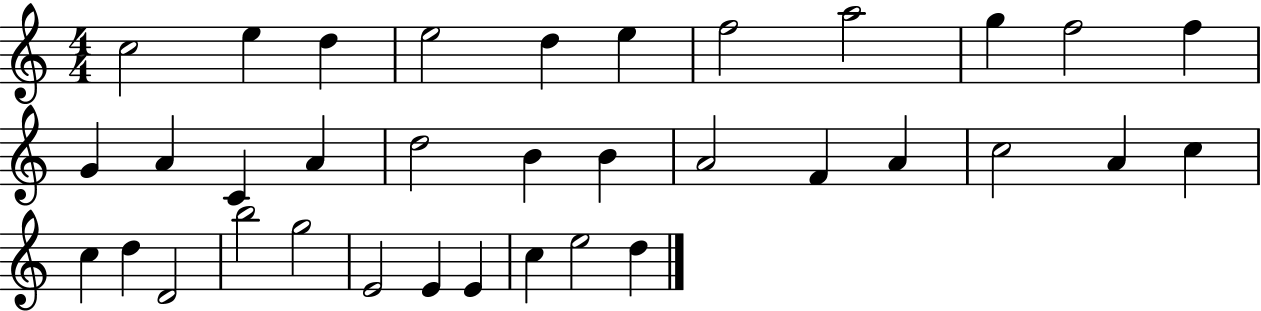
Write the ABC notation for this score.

X:1
T:
M:4/4
L:1/8
K:C
c4 e2 d2 | e4 d2 e2 | f4 a4 | g2 f4 f2 |
G2 A2 C2 A2 | d4 B2 B2 | A4 F2 A2 | c4 A2 c2 |
c2 d2 D4 | b4 g4 | E4 E2 E2 | c2 e4 d2 |]